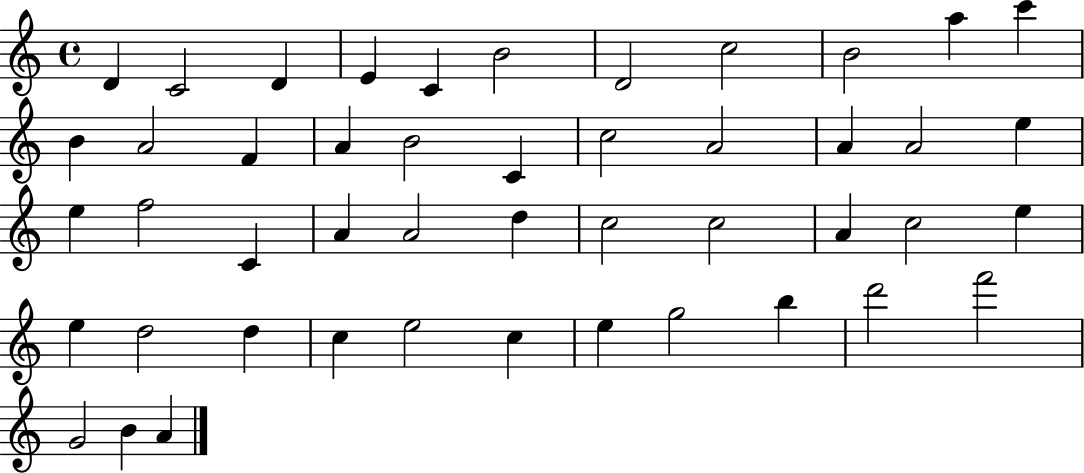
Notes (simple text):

D4/q C4/h D4/q E4/q C4/q B4/h D4/h C5/h B4/h A5/q C6/q B4/q A4/h F4/q A4/q B4/h C4/q C5/h A4/h A4/q A4/h E5/q E5/q F5/h C4/q A4/q A4/h D5/q C5/h C5/h A4/q C5/h E5/q E5/q D5/h D5/q C5/q E5/h C5/q E5/q G5/h B5/q D6/h F6/h G4/h B4/q A4/q